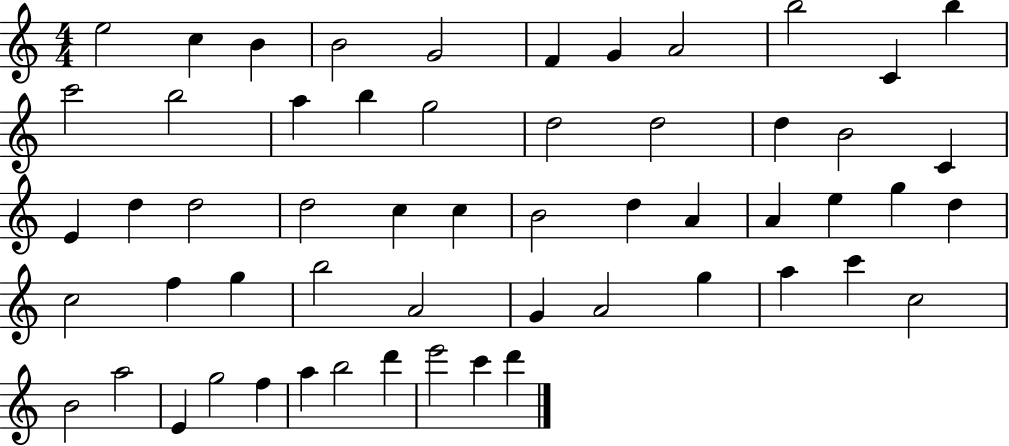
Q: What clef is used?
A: treble